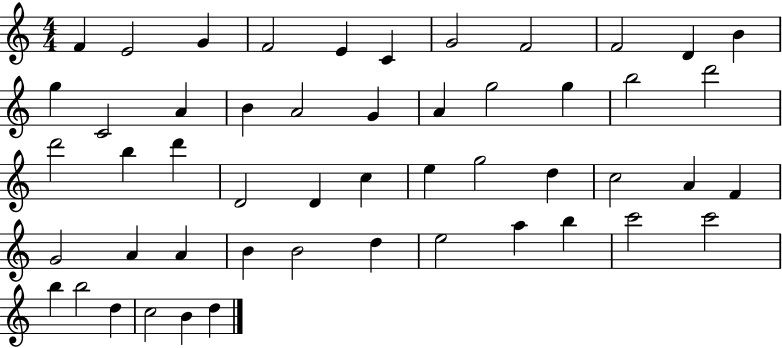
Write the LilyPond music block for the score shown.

{
  \clef treble
  \numericTimeSignature
  \time 4/4
  \key c \major
  f'4 e'2 g'4 | f'2 e'4 c'4 | g'2 f'2 | f'2 d'4 b'4 | \break g''4 c'2 a'4 | b'4 a'2 g'4 | a'4 g''2 g''4 | b''2 d'''2 | \break d'''2 b''4 d'''4 | d'2 d'4 c''4 | e''4 g''2 d''4 | c''2 a'4 f'4 | \break g'2 a'4 a'4 | b'4 b'2 d''4 | e''2 a''4 b''4 | c'''2 c'''2 | \break b''4 b''2 d''4 | c''2 b'4 d''4 | \bar "|."
}